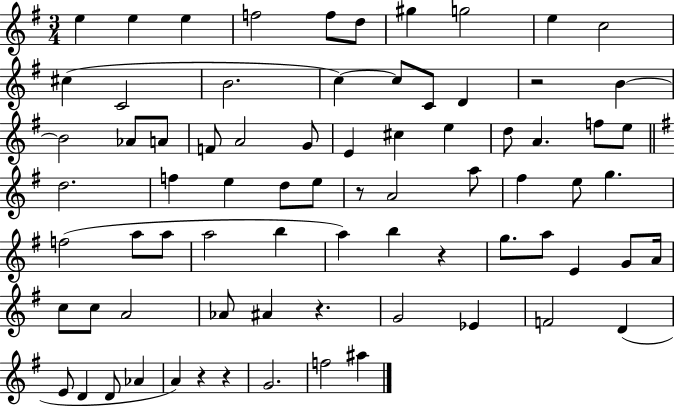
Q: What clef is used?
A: treble